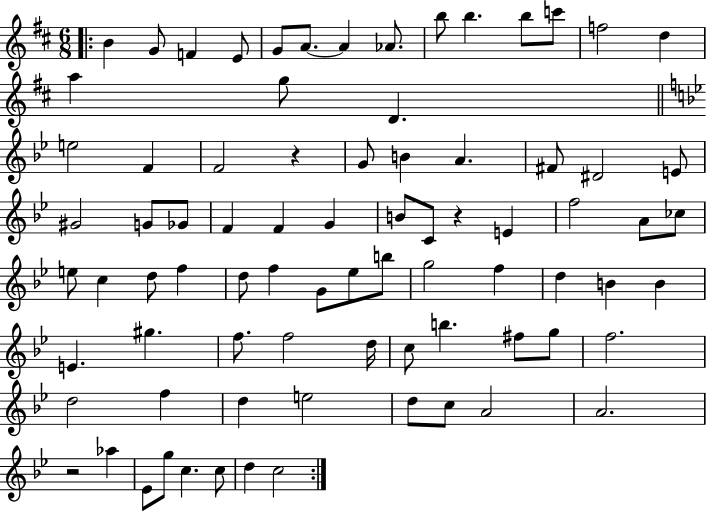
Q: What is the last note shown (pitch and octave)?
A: C5